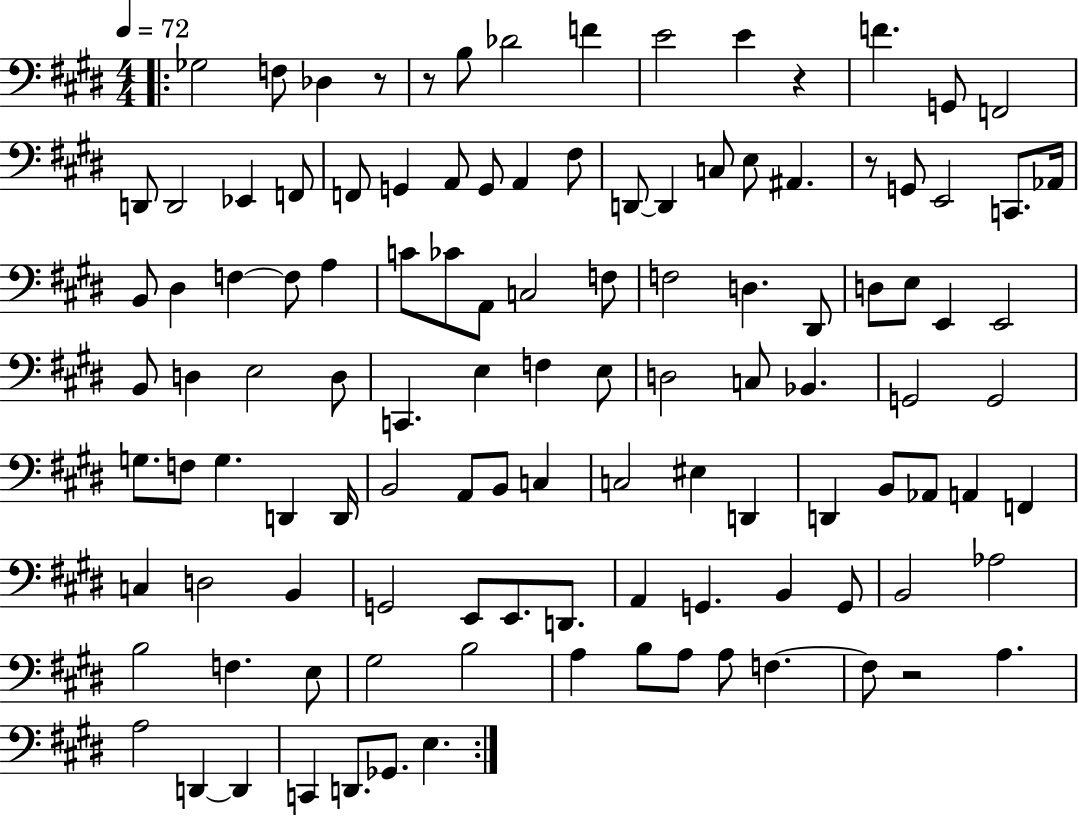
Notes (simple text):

Gb3/h F3/e Db3/q R/e R/e B3/e Db4/h F4/q E4/h E4/q R/q F4/q. G2/e F2/h D2/e D2/h Eb2/q F2/e F2/e G2/q A2/e G2/e A2/q F#3/e D2/e D2/q C3/e E3/e A#2/q. R/e G2/e E2/h C2/e. Ab2/s B2/e D#3/q F3/q F3/e A3/q C4/e Cb4/e A2/e C3/h F3/e F3/h D3/q. D#2/e D3/e E3/e E2/q E2/h B2/e D3/q E3/h D3/e C2/q. E3/q F3/q E3/e D3/h C3/e Bb2/q. G2/h G2/h G3/e. F3/e G3/q. D2/q D2/s B2/h A2/e B2/e C3/q C3/h E#3/q D2/q D2/q B2/e Ab2/e A2/q F2/q C3/q D3/h B2/q G2/h E2/e E2/e. D2/e. A2/q G2/q. B2/q G2/e B2/h Ab3/h B3/h F3/q. E3/e G#3/h B3/h A3/q B3/e A3/e A3/e F3/q. F3/e R/h A3/q. A3/h D2/q D2/q C2/q D2/e. Gb2/e. E3/q.